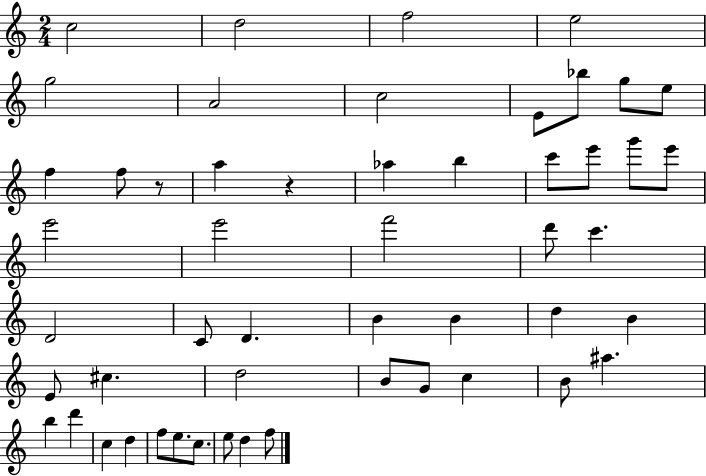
{
  \clef treble
  \numericTimeSignature
  \time 2/4
  \key c \major
  c''2 | d''2 | f''2 | e''2 | \break g''2 | a'2 | c''2 | e'8 bes''8 g''8 e''8 | \break f''4 f''8 r8 | a''4 r4 | aes''4 b''4 | c'''8 e'''8 g'''8 e'''8 | \break e'''2 | e'''2 | f'''2 | d'''8 c'''4. | \break d'2 | c'8 d'4. | b'4 b'4 | d''4 b'4 | \break e'8 cis''4. | d''2 | b'8 g'8 c''4 | b'8 ais''4. | \break b''4 d'''4 | c''4 d''4 | f''8 e''8. c''8. | e''8 d''4 f''8 | \break \bar "|."
}